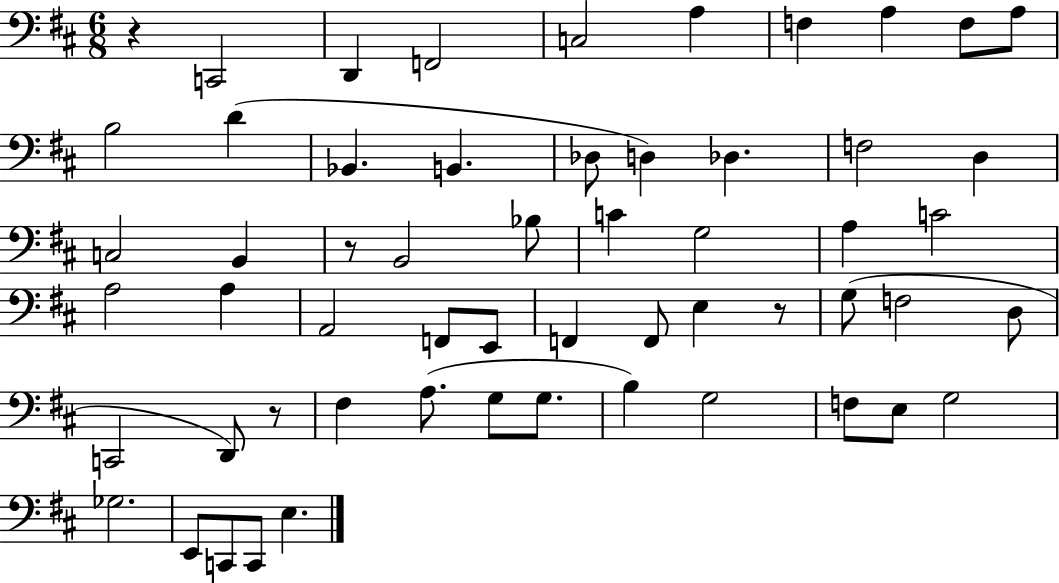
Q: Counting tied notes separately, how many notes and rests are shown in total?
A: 57